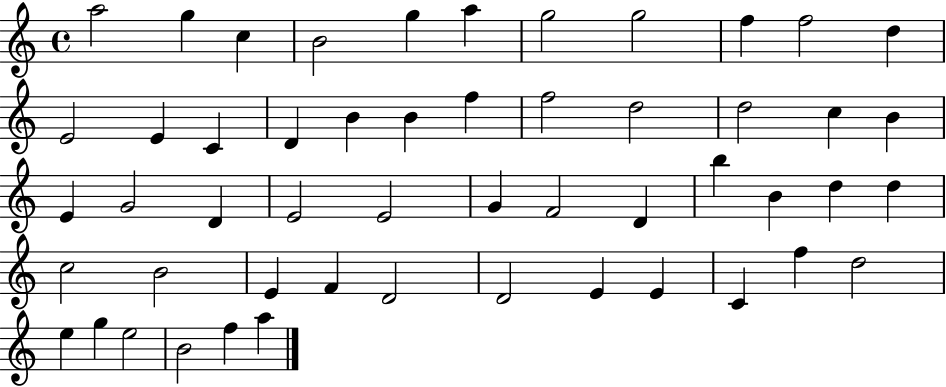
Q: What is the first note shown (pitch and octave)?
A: A5